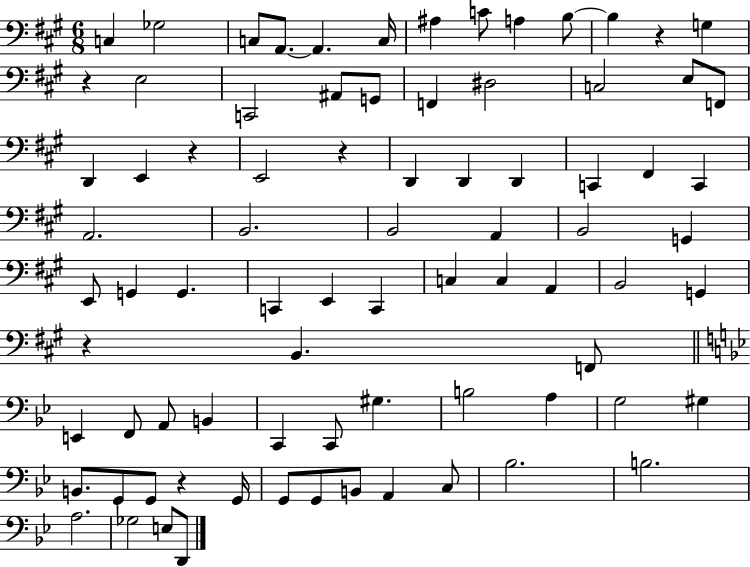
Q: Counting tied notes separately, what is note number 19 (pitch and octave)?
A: C3